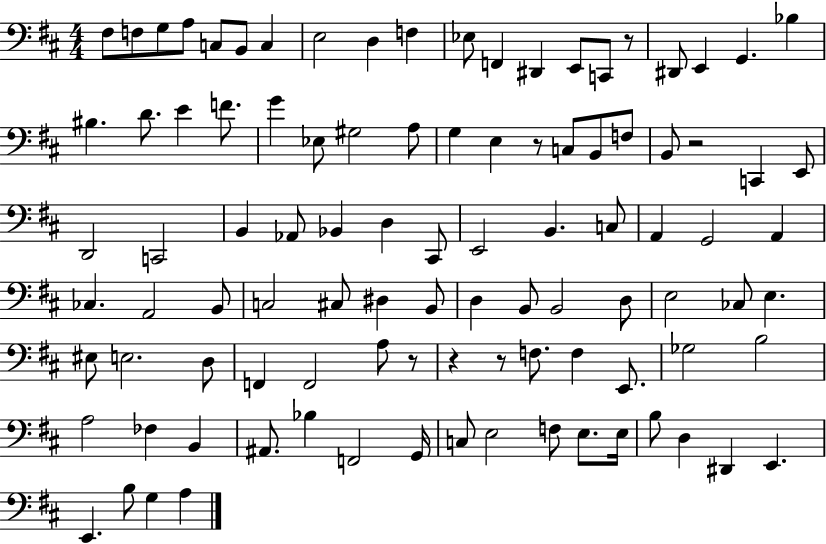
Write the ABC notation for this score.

X:1
T:
M:4/4
L:1/8
K:D clef=bass
F, =F, G, A, =C, B,, =C,2 | E,4 D,2 =F,2 | _E, =F,,2 ^D,,2 =E,, =C,, z | ^D,, E,,2 G,,3 _B,2 |
^B,3 D3/2 E2 =F3/2 | G2 _E, ^G,4 A, | G,2 E,2 z =C, B,, =F, | B,, z4 =C,,2 E,, |
D,,4 =C,,4 | B,,2 _A,, _B,,2 D,2 C,, | E,,4 B,,3 =C, | A,,2 G,,4 A,,2 |
_C,3 A,,4 B,, | =C,4 ^C, ^D,2 B,, | D,2 B,, B,,4 D, | E,4 _C, E,3 |
^E, =E,6 D, | =F,,2 =F,,4 A, z | z2 z =F,3/2 =F,2 E,,3/2 | _G,4 B,4 |
A,4 _F,2 B,,2 | ^A,,3/2 _B,2 =F,,4 G,,/2 | =C, E,4 =F, E,3/2 E,/2 | B, D,2 ^D,,2 E,,3 |
E,,3 B, G,2 A,2 |]